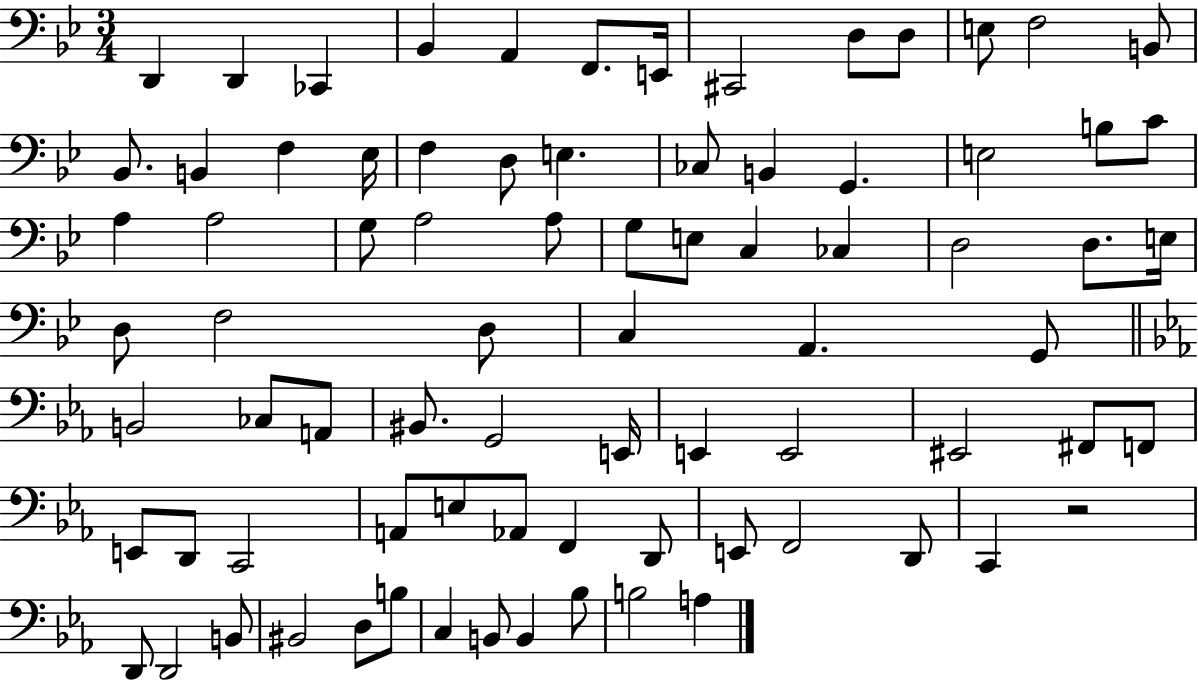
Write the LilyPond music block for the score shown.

{
  \clef bass
  \numericTimeSignature
  \time 3/4
  \key bes \major
  d,4 d,4 ces,4 | bes,4 a,4 f,8. e,16 | cis,2 d8 d8 | e8 f2 b,8 | \break bes,8. b,4 f4 ees16 | f4 d8 e4. | ces8 b,4 g,4. | e2 b8 c'8 | \break a4 a2 | g8 a2 a8 | g8 e8 c4 ces4 | d2 d8. e16 | \break d8 f2 d8 | c4 a,4. g,8 | \bar "||" \break \key ees \major b,2 ces8 a,8 | bis,8. g,2 e,16 | e,4 e,2 | eis,2 fis,8 f,8 | \break e,8 d,8 c,2 | a,8 e8 aes,8 f,4 d,8 | e,8 f,2 d,8 | c,4 r2 | \break d,8 d,2 b,8 | bis,2 d8 b8 | c4 b,8 b,4 bes8 | b2 a4 | \break \bar "|."
}